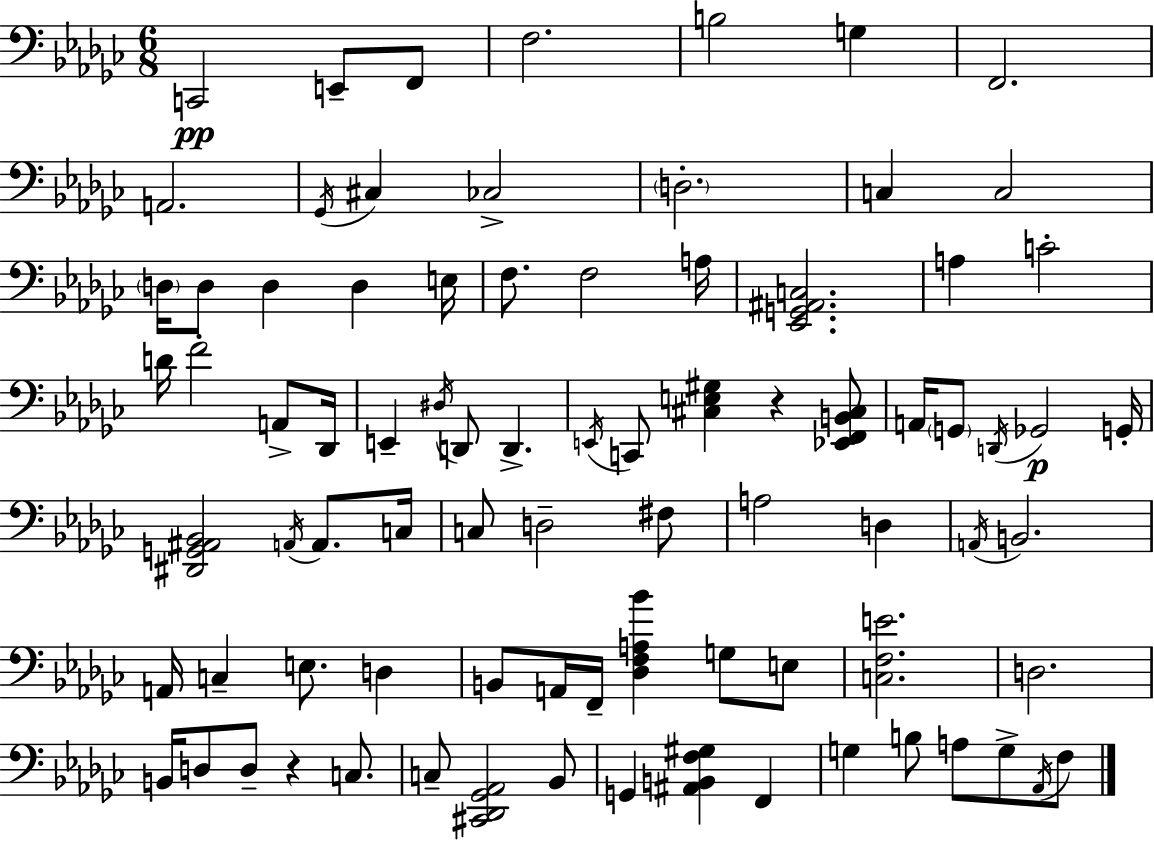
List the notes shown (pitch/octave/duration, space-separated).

C2/h E2/e F2/e F3/h. B3/h G3/q F2/h. A2/h. {Gb2/s} C#3/q Cb3/h D3/h. C3/q C3/h D3/s D3/e D3/q D3/q E3/s F3/e. F3/h A3/s [Eb2,G2,A#2,C3]/h. A3/q C4/h D4/s F4/h A2/e Db2/s E2/q {D#3/s} D2/e D2/q. {E2/s} C2/e [C#3,E3,G#3]/q R/q [Eb2,F2,B2,C#3]/e A2/s G2/e {D2/s} Gb2/h G2/s [D#2,G2,A#2,Bb2]/h {A2/s} A2/e. C3/s C3/e D3/h F#3/e A3/h D3/q {A2/s} B2/h. A2/s C3/q E3/e. D3/q B2/e A2/s F2/s [Db3,F3,A3,Bb4]/q G3/e E3/e [C3,F3,E4]/h. D3/h. B2/s D3/e D3/e R/q C3/e. C3/e [C#2,Db2,Gb2,Ab2]/h Bb2/e G2/q [A#2,B2,F3,G#3]/q F2/q G3/q B3/e A3/e G3/e {Ab2/s} F3/e